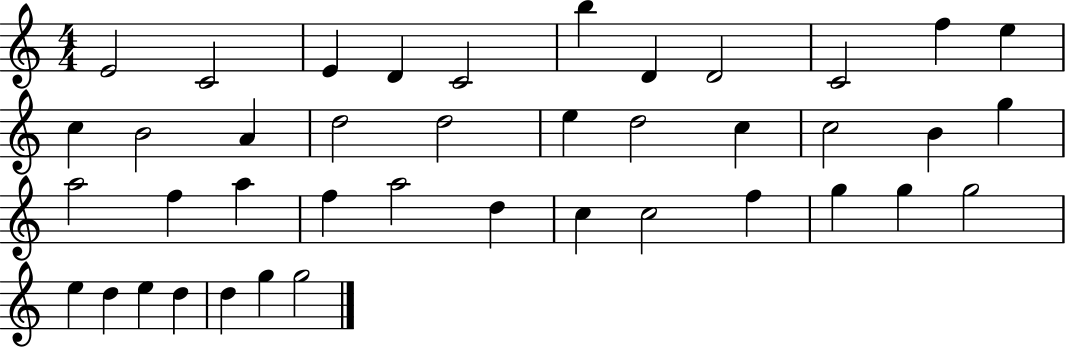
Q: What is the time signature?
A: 4/4